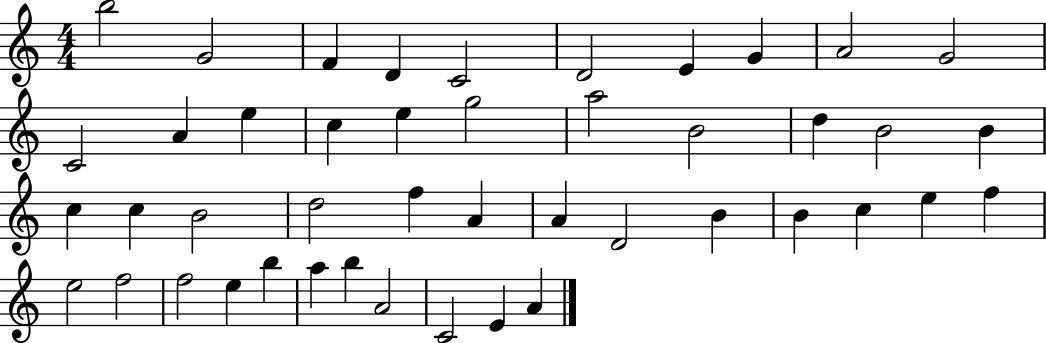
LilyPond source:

{
  \clef treble
  \numericTimeSignature
  \time 4/4
  \key c \major
  b''2 g'2 | f'4 d'4 c'2 | d'2 e'4 g'4 | a'2 g'2 | \break c'2 a'4 e''4 | c''4 e''4 g''2 | a''2 b'2 | d''4 b'2 b'4 | \break c''4 c''4 b'2 | d''2 f''4 a'4 | a'4 d'2 b'4 | b'4 c''4 e''4 f''4 | \break e''2 f''2 | f''2 e''4 b''4 | a''4 b''4 a'2 | c'2 e'4 a'4 | \break \bar "|."
}